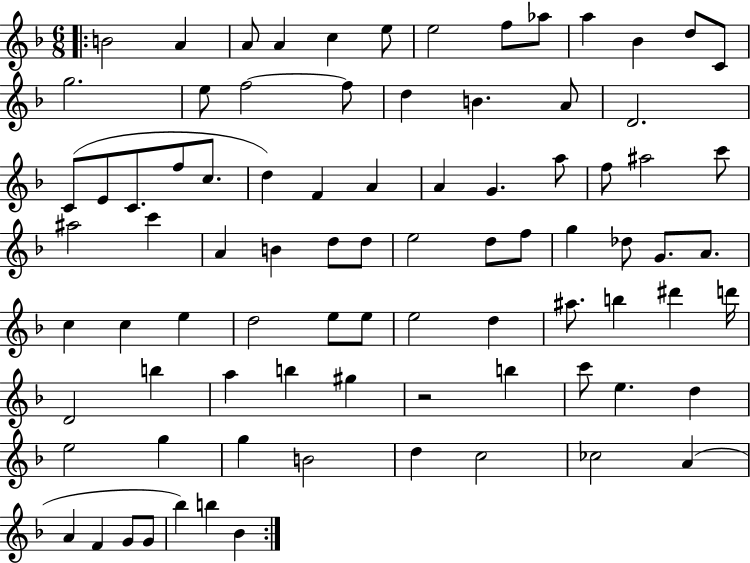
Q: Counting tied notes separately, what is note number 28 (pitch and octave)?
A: F4